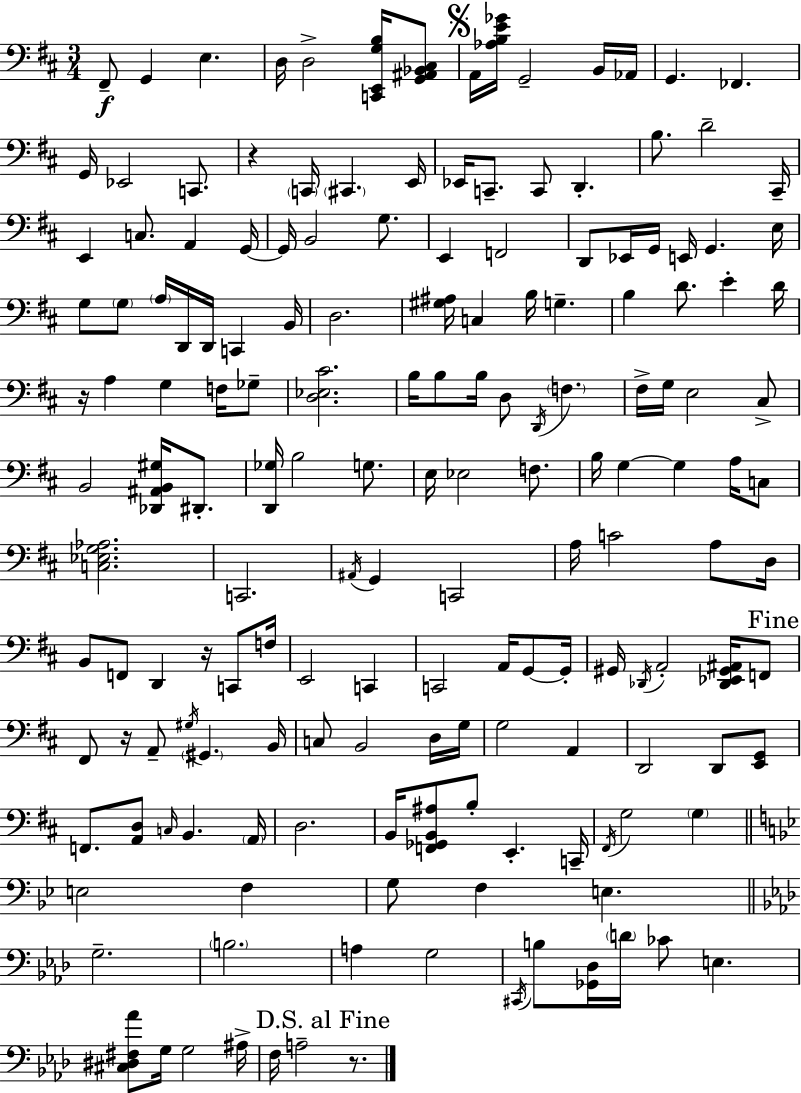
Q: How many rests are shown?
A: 5